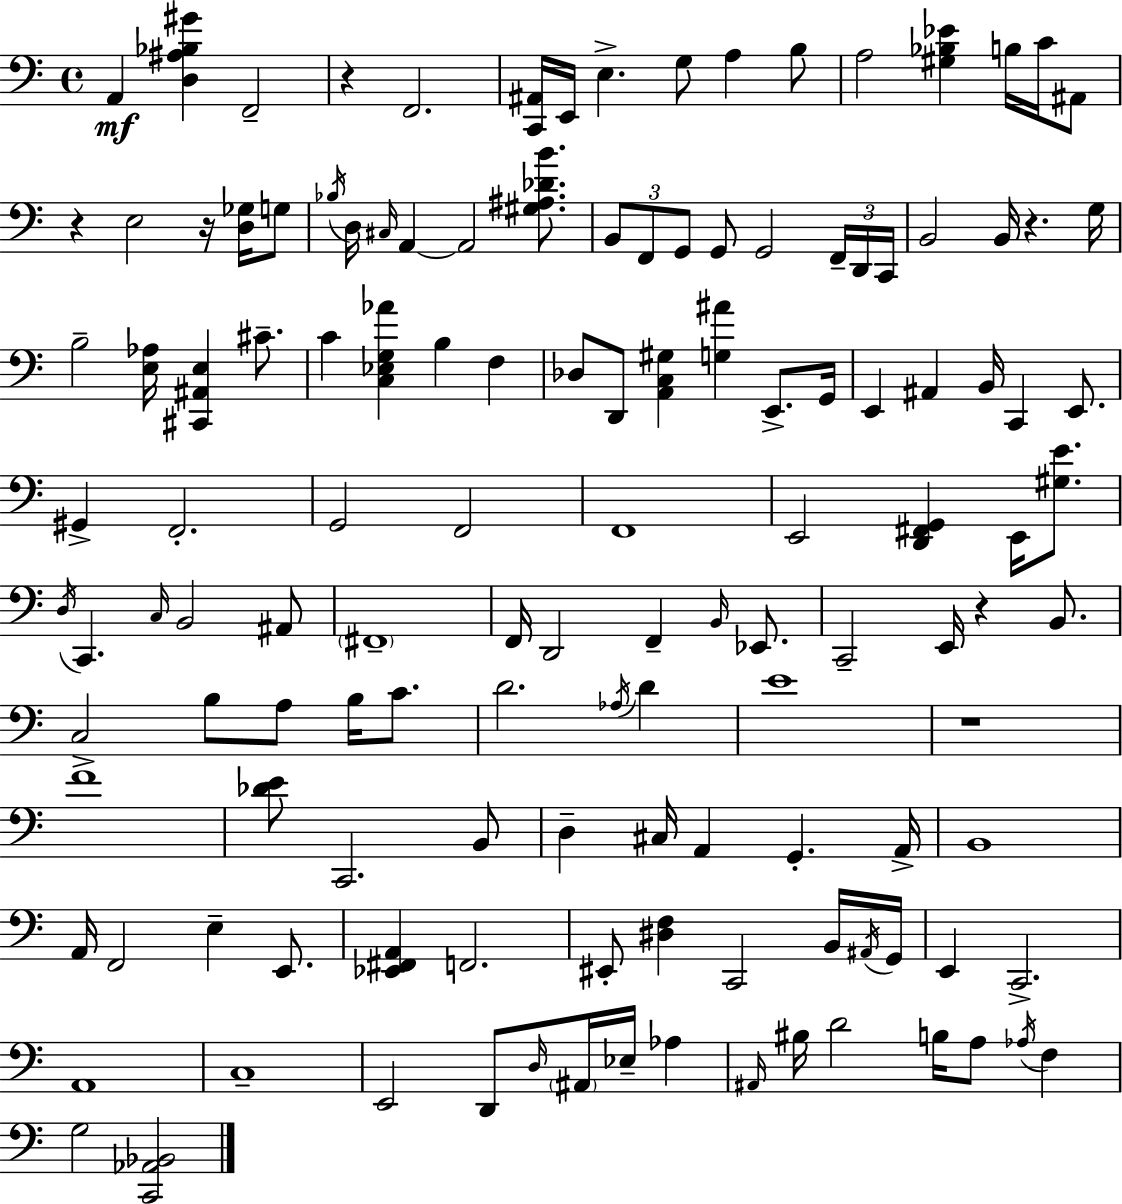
A2/q [D3,A#3,Bb3,G#4]/q F2/h R/q F2/h. [C2,A#2]/s E2/s E3/q. G3/e A3/q B3/e A3/h [G#3,Bb3,Eb4]/q B3/s C4/s A#2/e R/q E3/h R/s [D3,Gb3]/s G3/e {Bb3/s} D3/s {C#3/s} A2/q A2/h [G#3,A#3,Db4,B4]/e. 3(B2/e F2/e G2/e) G2/e G2/h 3(F2/s D2/s C2/s) B2/h B2/s R/q. G3/s B3/h [E3,Ab3]/s [C#2,A#2,E3]/q C#4/e. C4/q [C3,Eb3,G3,Ab4]/q B3/q F3/q Db3/e D2/e [A2,C3,G#3]/q [G3,A#4]/q E2/e. G2/s E2/q A#2/q B2/s C2/q E2/e. G#2/q F2/h. G2/h F2/h F2/w E2/h [D2,F#2,G2]/q E2/s [G#3,E4]/e. {D3/s} C2/q. {C3/s} B2/h A#2/e F#2/w F2/s D2/h F2/q {B2/s} Eb2/e. C2/h E2/s R/q B2/e. C3/h B3/e A3/e B3/s C4/e. D4/h. {Ab3/s} D4/q E4/w R/w F4/w [Db4,E4]/e C2/h. B2/e D3/q C#3/s A2/q G2/q. A2/s B2/w A2/s F2/h E3/q E2/e. [Eb2,F#2,A2]/q F2/h. E#2/e [D#3,F3]/q C2/h B2/s {A#2/s} G2/s E2/q C2/h. A2/w C3/w E2/h D2/e {D3/s} A#2/s Eb3/s Ab3/q {A#2/s} B#3/s D4/h B3/s A3/e {Ab3/s} F3/q G3/h [C2,Ab2,Bb2]/h